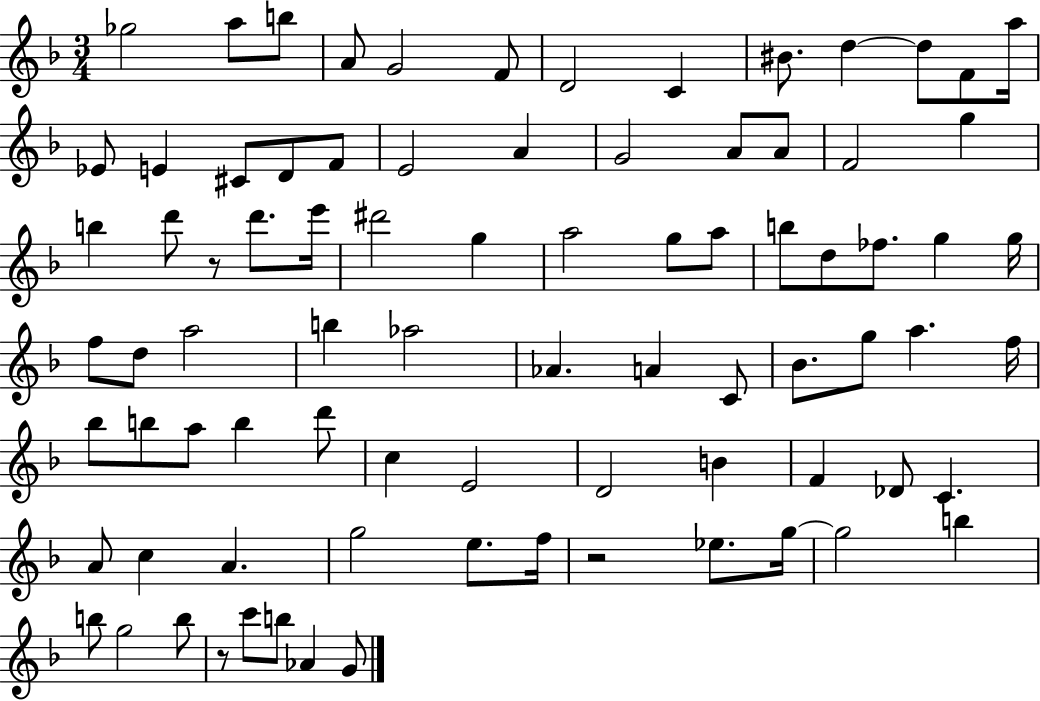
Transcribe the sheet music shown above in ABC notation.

X:1
T:
M:3/4
L:1/8
K:F
_g4 a =b | A G4 F | D4 C2 | ^B3/2 d2- d F a/2 |
_E =E2 ^C D F | E4 A2 | G4 A A | F4 g2 |
=b2 d' z d'3/2 e'/2 | ^d'4 g2 | a4 g a | =b d _f3/2 g2 g/2 |
f d a4 | =b2 _a4 | _A3 =A2 C | B3/2 g a3 f/2 |
b =b a =b2 d' | c2 E4 | D4 =B2 | F2 _D C3 |
A c2 A3 | g4 e3/2 f/2 | z4 _e3/2 g/2- | g4 =b2 |
=b g4 =b | z c' =b _A2 G |]